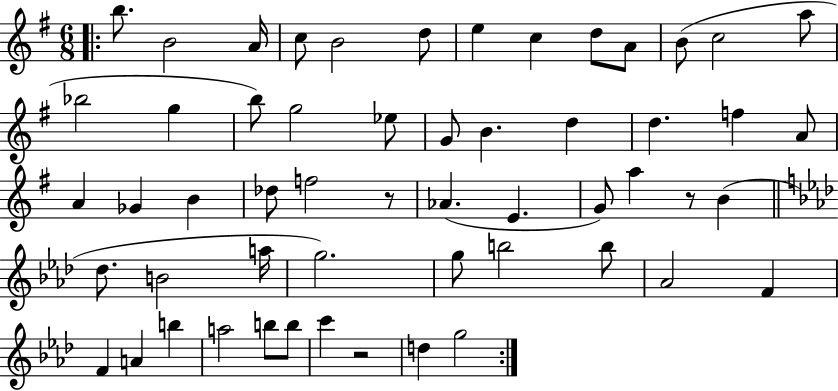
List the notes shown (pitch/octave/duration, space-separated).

B5/e. B4/h A4/s C5/e B4/h D5/e E5/q C5/q D5/e A4/e B4/e C5/h A5/e Bb5/h G5/q B5/e G5/h Eb5/e G4/e B4/q. D5/q D5/q. F5/q A4/e A4/q Gb4/q B4/q Db5/e F5/h R/e Ab4/q. E4/q. G4/e A5/q R/e B4/q Db5/e. B4/h A5/s G5/h. G5/e B5/h B5/e Ab4/h F4/q F4/q A4/q B5/q A5/h B5/e B5/e C6/q R/h D5/q G5/h